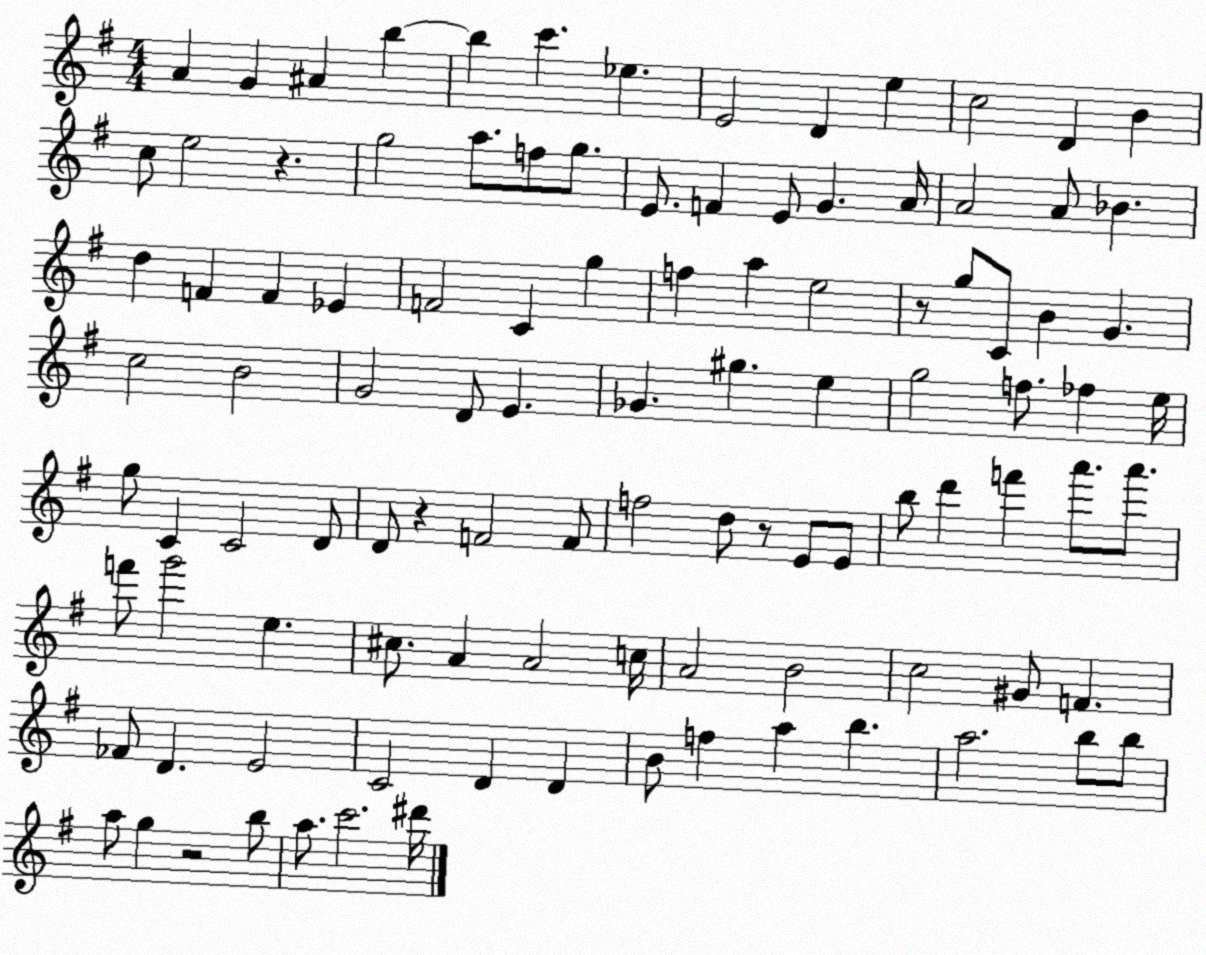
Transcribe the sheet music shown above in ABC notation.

X:1
T:
M:4/4
L:1/8
K:G
A2 G2 ^A2 b2- | b2 c'3 _e3 | E4 D2 e2 | c4 D2 B2 |
c e4 z3 | g4 a3/2 =f g3/2 | E3/2 =F2 E G3 A/2 | A4 A _B3 |
d2 =F2 =F2 _E2 | =F4 C2 g2 | =f2 a2 e4 | z g C B2 G3 |
c4 B4 | G4 D E3 | _G3 ^g3 e2 | g4 =f3/2 _f2 e/2 |
g C2 C4 D | D z2 =F4 =F | =f4 d z E E | b d'2 =f'2 a'3/2 a'3/2 |
=f' g'4 e3 | ^c3/2 A2 A4 =c/2 | A4 B4 | c4 ^G =F3 |
_F D3 E4 | C4 D2 D2 | B =f2 a2 b3 | a6 b b |
a g2 z4 b | a3/2 c'6 ^d'/2 |]